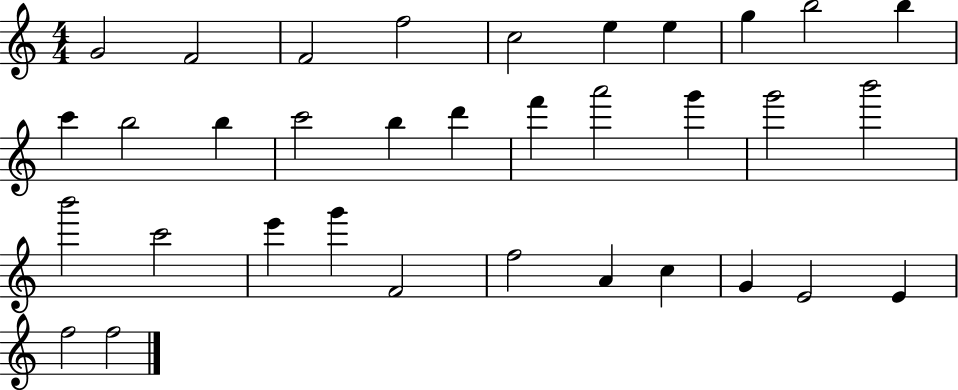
{
  \clef treble
  \numericTimeSignature
  \time 4/4
  \key c \major
  g'2 f'2 | f'2 f''2 | c''2 e''4 e''4 | g''4 b''2 b''4 | \break c'''4 b''2 b''4 | c'''2 b''4 d'''4 | f'''4 a'''2 g'''4 | g'''2 b'''2 | \break b'''2 c'''2 | e'''4 g'''4 f'2 | f''2 a'4 c''4 | g'4 e'2 e'4 | \break f''2 f''2 | \bar "|."
}